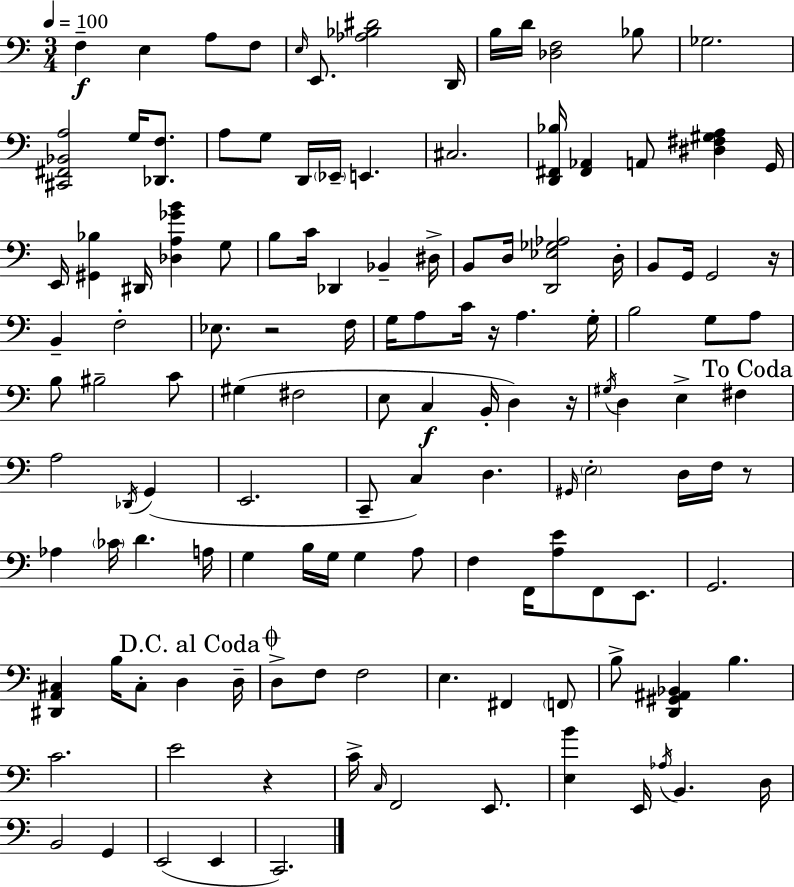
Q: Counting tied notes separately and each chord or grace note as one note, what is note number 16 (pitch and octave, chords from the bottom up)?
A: [Db2,F3]